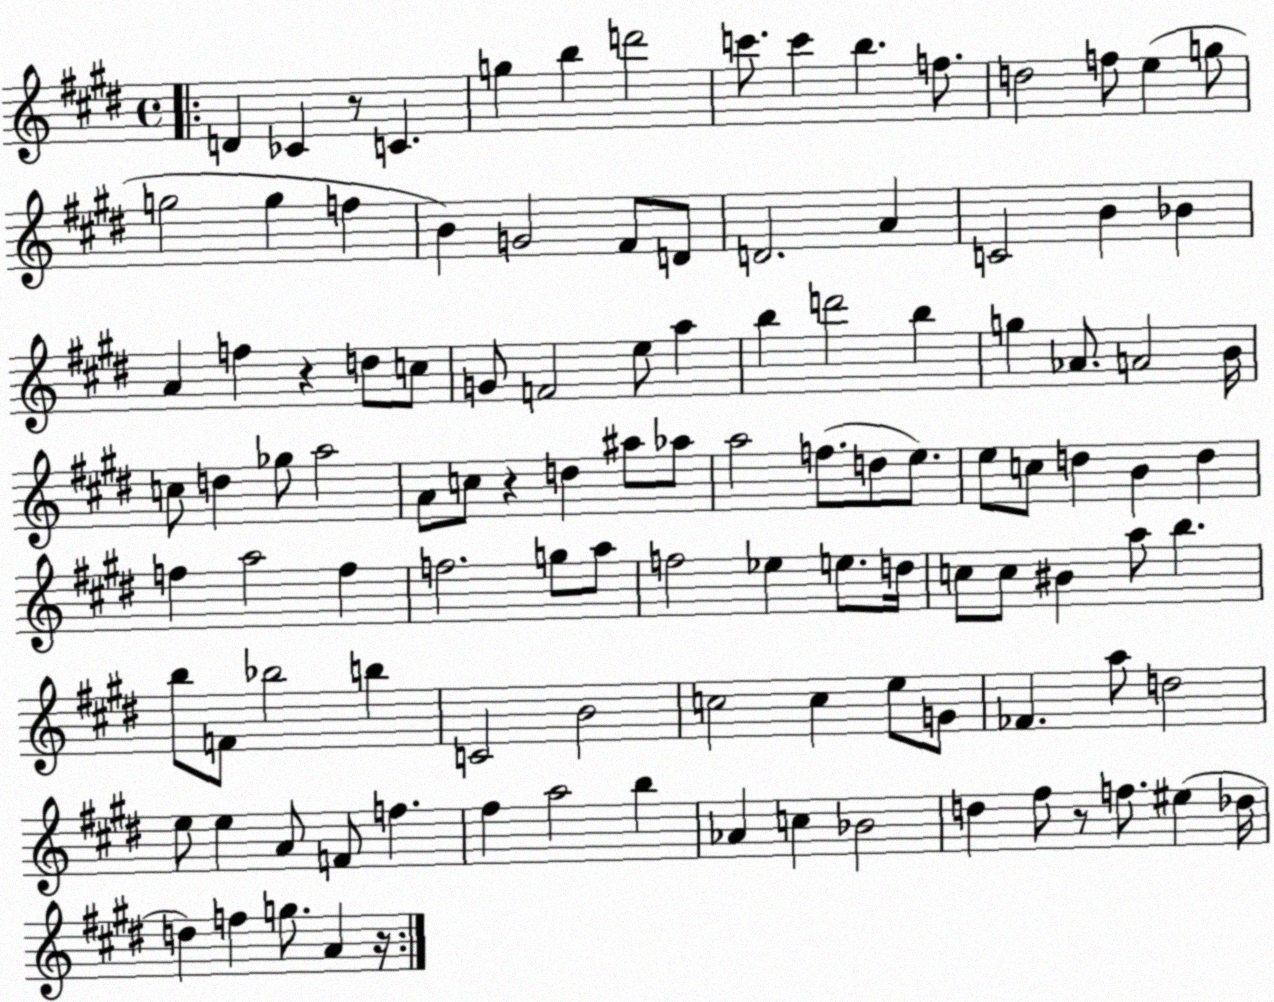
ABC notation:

X:1
T:
M:C
L:1/8
K:E
|: =D2 _C2 z =C3 | =g2 b2 =d'4 | =c'3/2 =c'2 b3 =f3/2 | =d4 =f (e2 =g |
=g4 =g2 =f2 | B2) =G4 F =D | =D6 A2 | =C4 B2 _B2 |
A2 =f2 z2 =d =c | =G =F4 e a2 | b2 =d'4 b2 | =g2 _A3/2 =A4 B/2 |
=c =d2 _g a4 | A =c z2 =d2 ^a _a | a4 (=f3/2 =d e3/2) | e =c =d2 B2 =d2 |
=f2 a4 =f2 | =f6 =g a | =f4 _e2 =e3/2 =d/2 | =c =c ^B2 a =b3 |
b =F _b4 =b2 | =C4 B4 | =c4 =c2 e =G | _F3 a =d4 |
e e2 A =F =f3 | f2 a4 b2 | _A2 =c2 _B4 | =d2 f z =f3/2 (^e2 _d/2 |
=d2) =f2 =g3/2 A2 z/2 :|